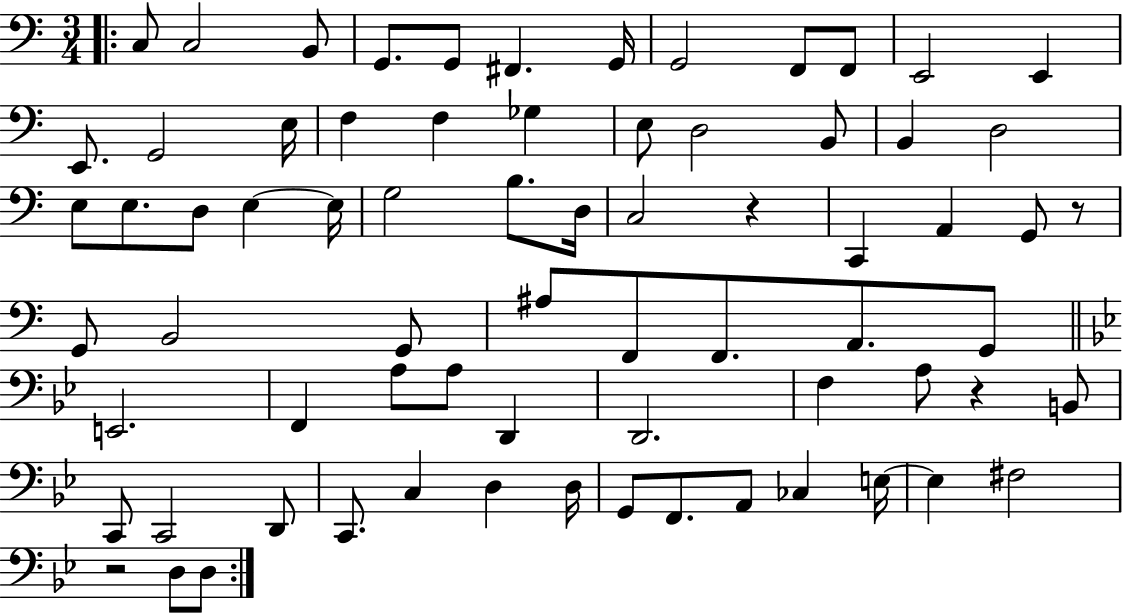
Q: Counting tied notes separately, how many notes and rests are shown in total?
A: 72